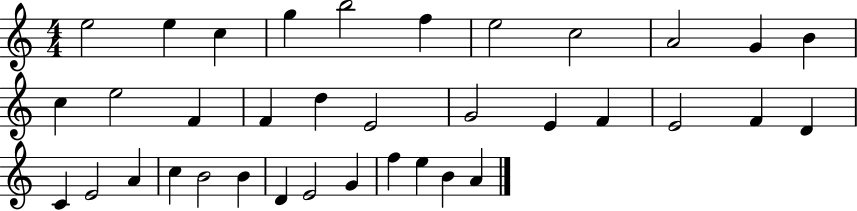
{
  \clef treble
  \numericTimeSignature
  \time 4/4
  \key c \major
  e''2 e''4 c''4 | g''4 b''2 f''4 | e''2 c''2 | a'2 g'4 b'4 | \break c''4 e''2 f'4 | f'4 d''4 e'2 | g'2 e'4 f'4 | e'2 f'4 d'4 | \break c'4 e'2 a'4 | c''4 b'2 b'4 | d'4 e'2 g'4 | f''4 e''4 b'4 a'4 | \break \bar "|."
}